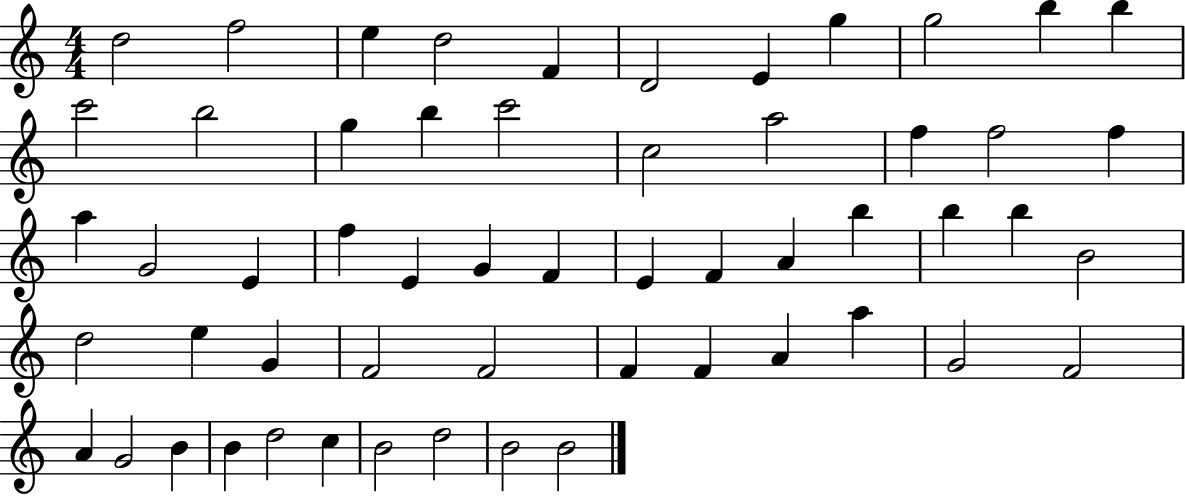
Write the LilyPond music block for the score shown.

{
  \clef treble
  \numericTimeSignature
  \time 4/4
  \key c \major
  d''2 f''2 | e''4 d''2 f'4 | d'2 e'4 g''4 | g''2 b''4 b''4 | \break c'''2 b''2 | g''4 b''4 c'''2 | c''2 a''2 | f''4 f''2 f''4 | \break a''4 g'2 e'4 | f''4 e'4 g'4 f'4 | e'4 f'4 a'4 b''4 | b''4 b''4 b'2 | \break d''2 e''4 g'4 | f'2 f'2 | f'4 f'4 a'4 a''4 | g'2 f'2 | \break a'4 g'2 b'4 | b'4 d''2 c''4 | b'2 d''2 | b'2 b'2 | \break \bar "|."
}